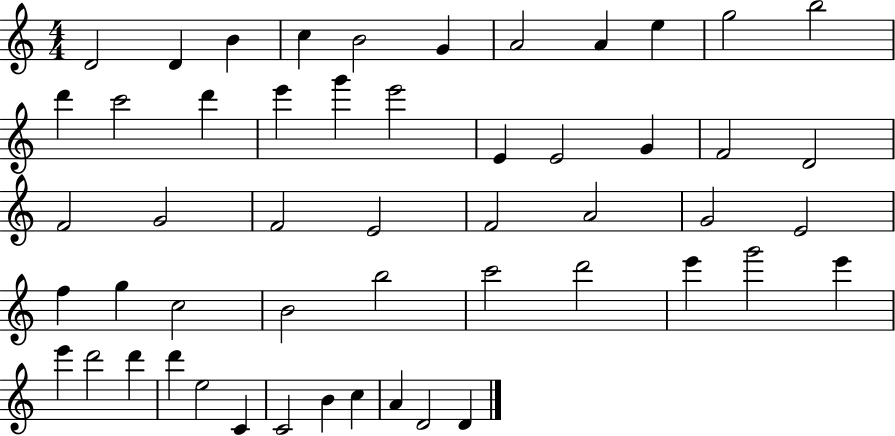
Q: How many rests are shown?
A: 0